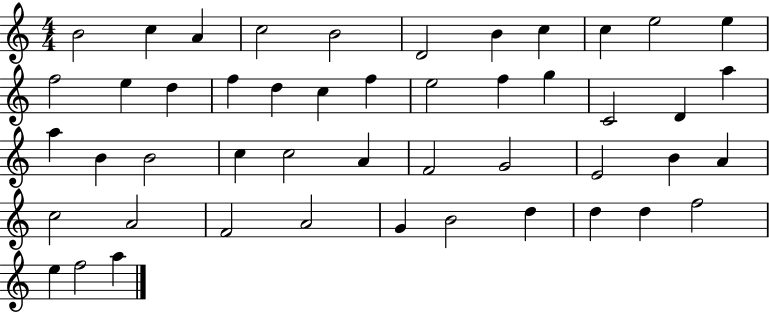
B4/h C5/q A4/q C5/h B4/h D4/h B4/q C5/q C5/q E5/h E5/q F5/h E5/q D5/q F5/q D5/q C5/q F5/q E5/h F5/q G5/q C4/h D4/q A5/q A5/q B4/q B4/h C5/q C5/h A4/q F4/h G4/h E4/h B4/q A4/q C5/h A4/h F4/h A4/h G4/q B4/h D5/q D5/q D5/q F5/h E5/q F5/h A5/q